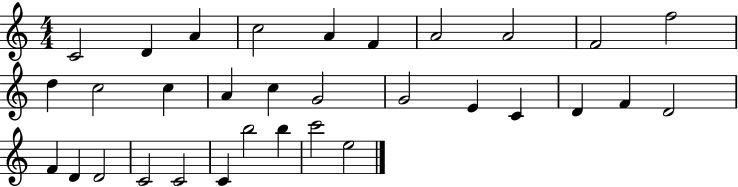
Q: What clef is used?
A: treble